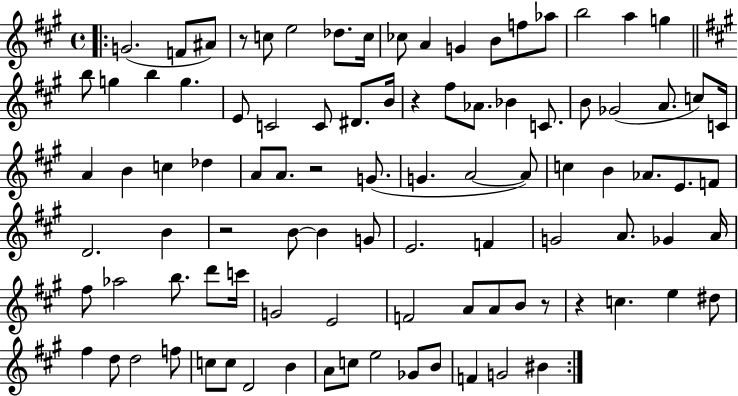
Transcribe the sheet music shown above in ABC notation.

X:1
T:
M:C
L:1/8
K:A
|: (=G6 =F ^A) | z =c e4 _d3/2 =c/2 | _c A2 =G2 B =f _a | b4 a2 =g2 ||
K:A
b =g2 b2 =g3 | E =C4 =C ^D3/2 B/2 | z2 f _A3/2 _B2 =C3/2 | B (_G4 A3/2 =c) =C/2 |
A2 B2 =c2 _d2 | A A3/2 z4 (=G3/2 | =G3 A4- A) | =c2 B2 _A3/2 E3/2 =F |
D6 B2 | z4 B- B2 =G | E6 =F2 | =G4 A3/2 _G2 A/2 |
f _a4 b3/2 d' =c'/2 | =G4 E4 | =F4 A A B z | z2 =c3 e2 ^d |
f2 d d4 =f | =c =c D4 B2 | A =c e4 _G B | =F2 =G4 ^B2 :|